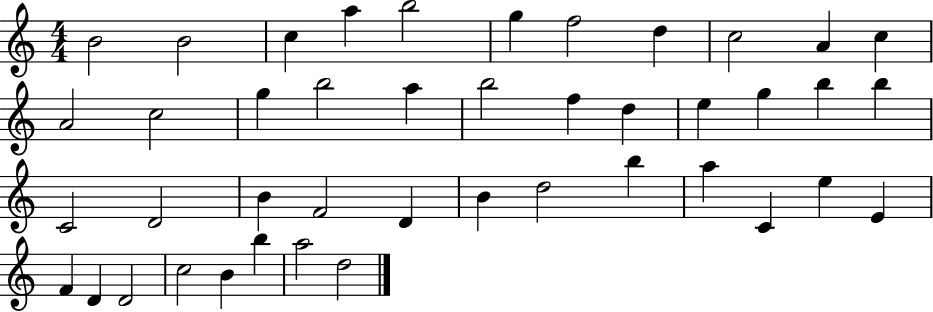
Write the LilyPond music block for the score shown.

{
  \clef treble
  \numericTimeSignature
  \time 4/4
  \key c \major
  b'2 b'2 | c''4 a''4 b''2 | g''4 f''2 d''4 | c''2 a'4 c''4 | \break a'2 c''2 | g''4 b''2 a''4 | b''2 f''4 d''4 | e''4 g''4 b''4 b''4 | \break c'2 d'2 | b'4 f'2 d'4 | b'4 d''2 b''4 | a''4 c'4 e''4 e'4 | \break f'4 d'4 d'2 | c''2 b'4 b''4 | a''2 d''2 | \bar "|."
}